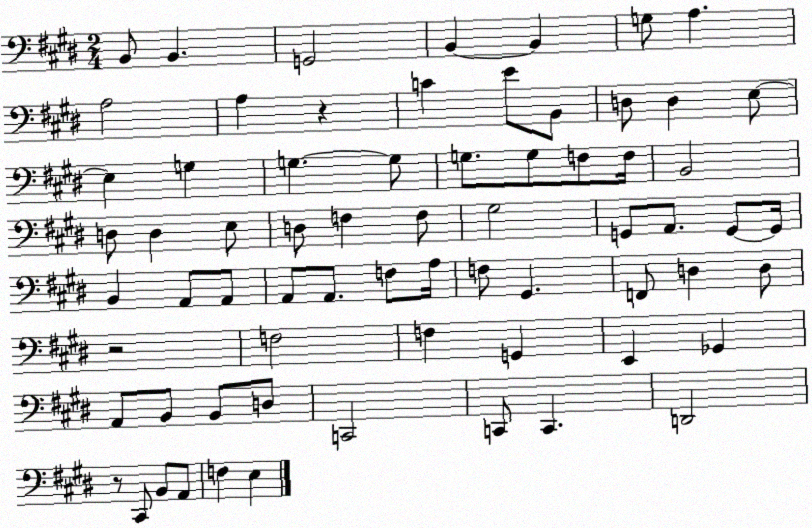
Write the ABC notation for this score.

X:1
T:
M:2/4
L:1/8
K:E clef=bass
B,, B,,3 | =G,,4 | B,,2- B,,2 | =G, A,3 |
A,4 | A,2 z2 | =C2 E B,, | =D, =D,2 E,- |
E,2 =G,2 | =G,3- =G, | =G,3/2 =G, =F, =F,/2 | B,,4 |
=D, =D,2 E, | =D, =F,2 =F, | G,4 | =G,, A,,3/2 =G,,- =G,,/2 |
B,,2 A,, A,, | A,, A,,3/2 =F, A,/2 | =F, G,,3 | =F,, =D,2 =D, |
z4 | =F,4 | =F,2 =G,,2 | E,,2 _G,,2 |
A,, B,, B,, =D, | =C,,4 | =C,, =C,,3 | =D,,4 |
z C,, B,, A,, | =F,2 E,2 |]